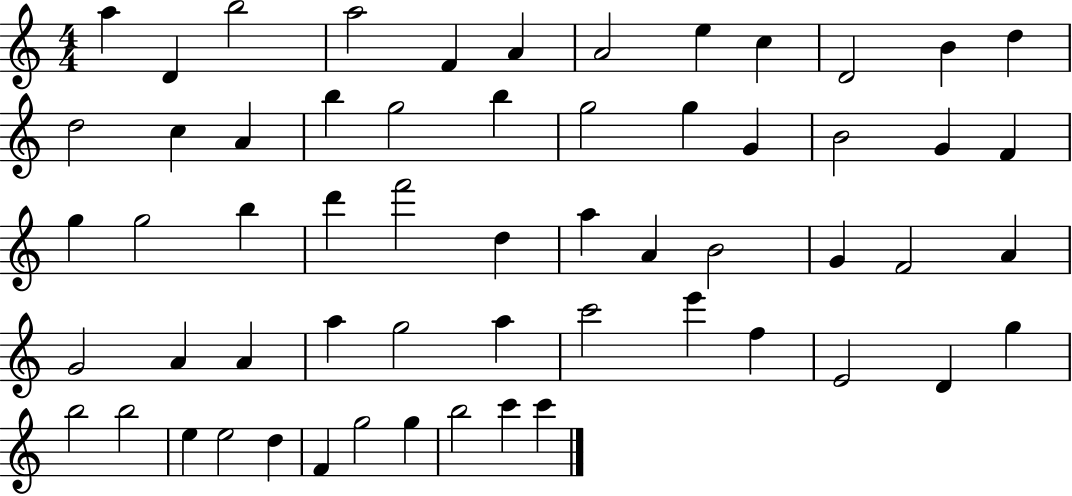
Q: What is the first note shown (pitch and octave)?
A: A5